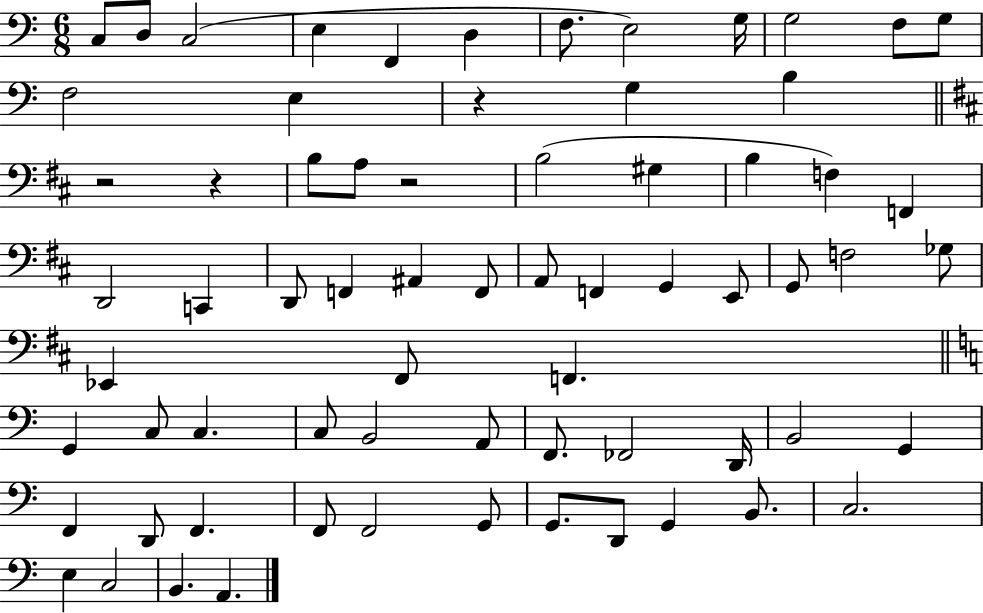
C3/e D3/e C3/h E3/q F2/q D3/q F3/e. E3/h G3/s G3/h F3/e G3/e F3/h E3/q R/q G3/q B3/q R/h R/q B3/e A3/e R/h B3/h G#3/q B3/q F3/q F2/q D2/h C2/q D2/e F2/q A#2/q F2/e A2/e F2/q G2/q E2/e G2/e F3/h Gb3/e Eb2/q F#2/e F2/q. G2/q C3/e C3/q. C3/e B2/h A2/e F2/e. Fb2/h D2/s B2/h G2/q F2/q D2/e F2/q. F2/e F2/h G2/e G2/e. D2/e G2/q B2/e. C3/h. E3/q C3/h B2/q. A2/q.